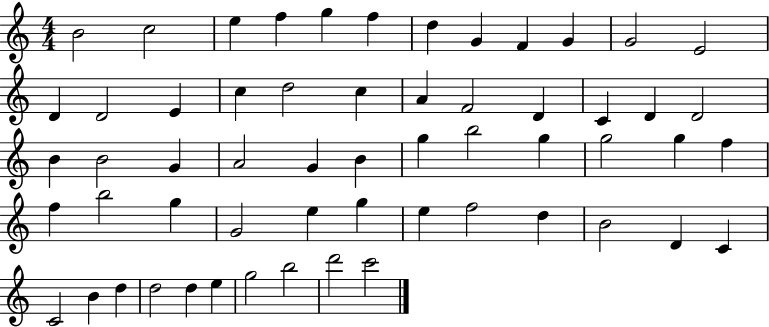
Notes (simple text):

B4/h C5/h E5/q F5/q G5/q F5/q D5/q G4/q F4/q G4/q G4/h E4/h D4/q D4/h E4/q C5/q D5/h C5/q A4/q F4/h D4/q C4/q D4/q D4/h B4/q B4/h G4/q A4/h G4/q B4/q G5/q B5/h G5/q G5/h G5/q F5/q F5/q B5/h G5/q G4/h E5/q G5/q E5/q F5/h D5/q B4/h D4/q C4/q C4/h B4/q D5/q D5/h D5/q E5/q G5/h B5/h D6/h C6/h